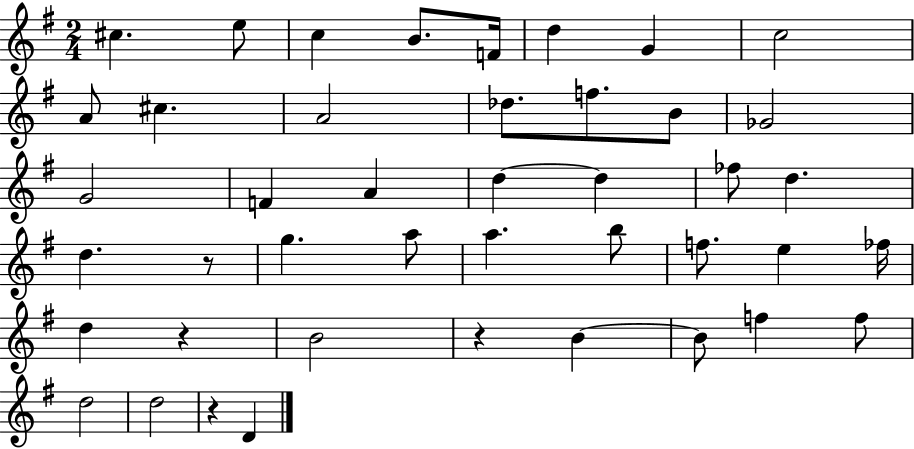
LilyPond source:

{
  \clef treble
  \numericTimeSignature
  \time 2/4
  \key g \major
  cis''4. e''8 | c''4 b'8. f'16 | d''4 g'4 | c''2 | \break a'8 cis''4. | a'2 | des''8. f''8. b'8 | ges'2 | \break g'2 | f'4 a'4 | d''4~ d''4 | fes''8 d''4. | \break d''4. r8 | g''4. a''8 | a''4. b''8 | f''8. e''4 fes''16 | \break d''4 r4 | b'2 | r4 b'4~ | b'8 f''4 f''8 | \break d''2 | d''2 | r4 d'4 | \bar "|."
}